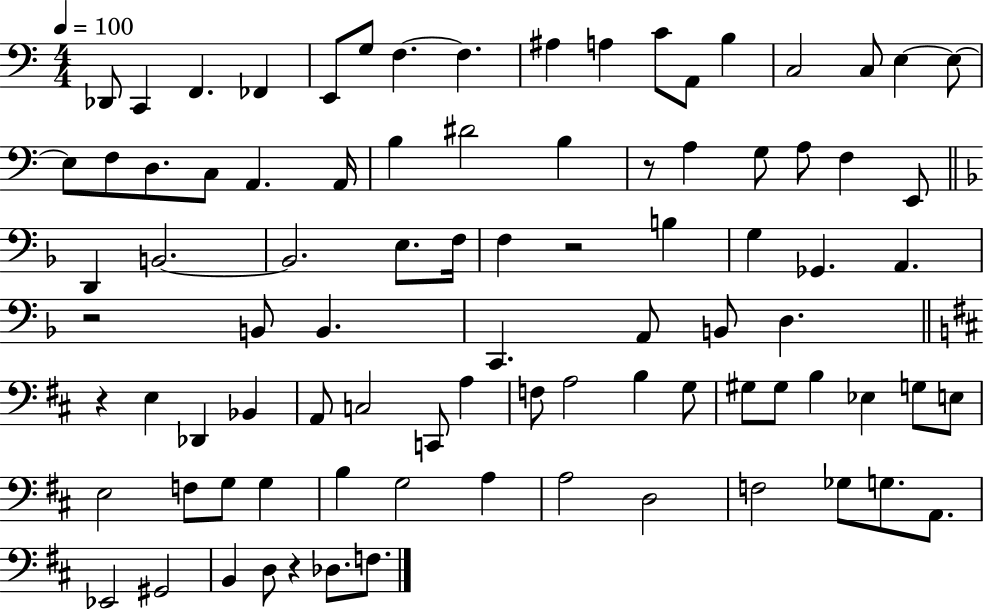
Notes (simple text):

Db2/e C2/q F2/q. Fb2/q E2/e G3/e F3/q. F3/q. A#3/q A3/q C4/e A2/e B3/q C3/h C3/e E3/q E3/e E3/e F3/e D3/e. C3/e A2/q. A2/s B3/q D#4/h B3/q R/e A3/q G3/e A3/e F3/q E2/e D2/q B2/h. B2/h. E3/e. F3/s F3/q R/h B3/q G3/q Gb2/q. A2/q. R/h B2/e B2/q. C2/q. A2/e B2/e D3/q. R/q E3/q Db2/q Bb2/q A2/e C3/h C2/e A3/q F3/e A3/h B3/q G3/e G#3/e G#3/e B3/q Eb3/q G3/e E3/e E3/h F3/e G3/e G3/q B3/q G3/h A3/q A3/h D3/h F3/h Gb3/e G3/e. A2/e. Eb2/h G#2/h B2/q D3/e R/q Db3/e. F3/e.